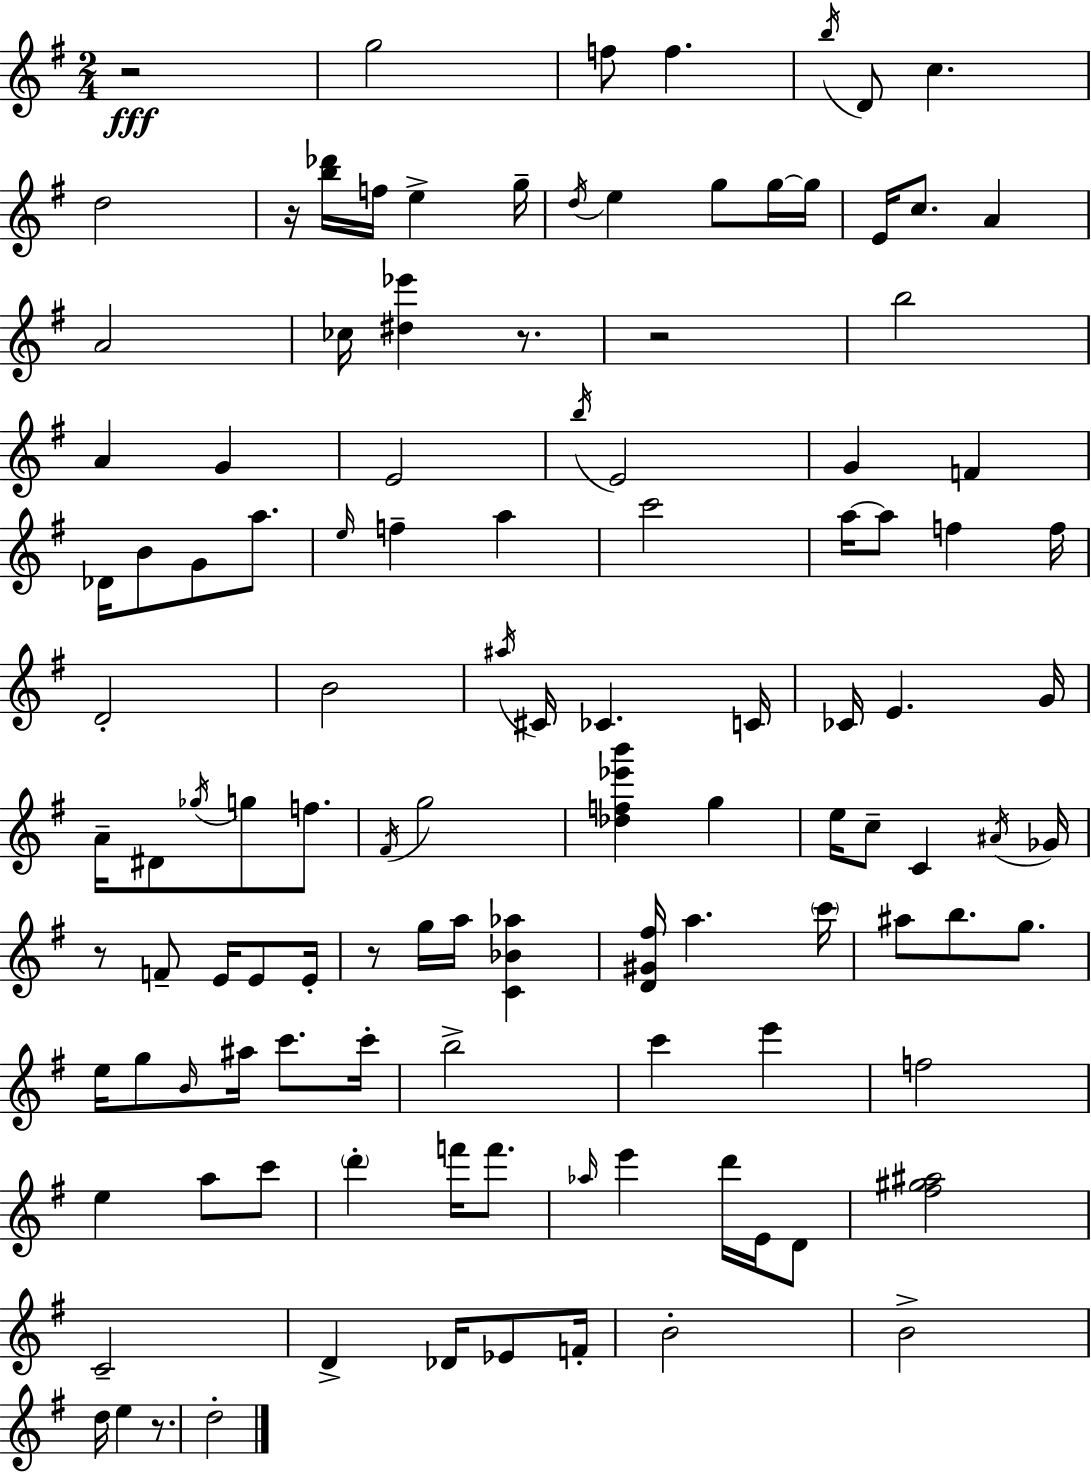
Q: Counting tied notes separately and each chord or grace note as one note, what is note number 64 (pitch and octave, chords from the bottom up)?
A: A#4